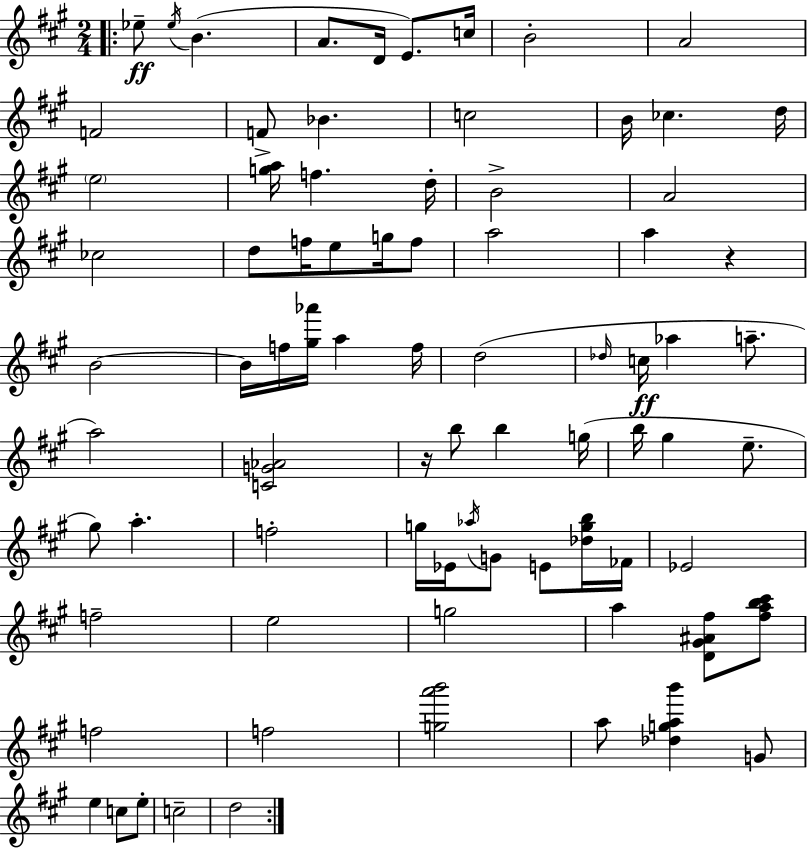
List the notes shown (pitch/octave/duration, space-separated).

Eb5/e {Eb5/s} B4/q. A4/e. D4/s E4/e. C5/s B4/h A4/h F4/h F4/e Bb4/q. C5/h B4/s Cb5/q. D5/s E5/h [G5,A5]/s F5/q. D5/s B4/h A4/h Cb5/h D5/e F5/s E5/e G5/s F5/e A5/h A5/q R/q B4/h B4/s F5/s [G#5,Ab6]/s A5/q F5/s D5/h {Db5/s} C5/s Ab5/q A5/e. A5/h [C4,G4,Ab4]/h R/s B5/e B5/q G5/s B5/s G#5/q E5/e. G#5/e A5/q. F5/h G5/s Eb4/s {Ab5/s} G4/e E4/e [Db5,G5,B5]/s Fb4/s Eb4/h F5/h E5/h G5/h A5/q [D4,G#4,A#4,F#5]/e [F#5,A5,B5,C#6]/e F5/h F5/h [G5,A6,B6]/h A5/e [Db5,G5,A5,B6]/q G4/e E5/q C5/e E5/e C5/h D5/h